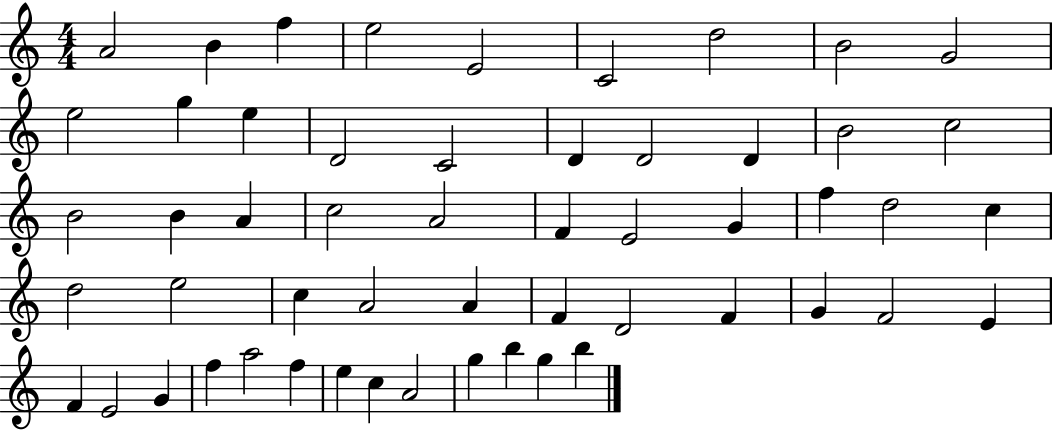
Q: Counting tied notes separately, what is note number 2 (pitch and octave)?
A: B4